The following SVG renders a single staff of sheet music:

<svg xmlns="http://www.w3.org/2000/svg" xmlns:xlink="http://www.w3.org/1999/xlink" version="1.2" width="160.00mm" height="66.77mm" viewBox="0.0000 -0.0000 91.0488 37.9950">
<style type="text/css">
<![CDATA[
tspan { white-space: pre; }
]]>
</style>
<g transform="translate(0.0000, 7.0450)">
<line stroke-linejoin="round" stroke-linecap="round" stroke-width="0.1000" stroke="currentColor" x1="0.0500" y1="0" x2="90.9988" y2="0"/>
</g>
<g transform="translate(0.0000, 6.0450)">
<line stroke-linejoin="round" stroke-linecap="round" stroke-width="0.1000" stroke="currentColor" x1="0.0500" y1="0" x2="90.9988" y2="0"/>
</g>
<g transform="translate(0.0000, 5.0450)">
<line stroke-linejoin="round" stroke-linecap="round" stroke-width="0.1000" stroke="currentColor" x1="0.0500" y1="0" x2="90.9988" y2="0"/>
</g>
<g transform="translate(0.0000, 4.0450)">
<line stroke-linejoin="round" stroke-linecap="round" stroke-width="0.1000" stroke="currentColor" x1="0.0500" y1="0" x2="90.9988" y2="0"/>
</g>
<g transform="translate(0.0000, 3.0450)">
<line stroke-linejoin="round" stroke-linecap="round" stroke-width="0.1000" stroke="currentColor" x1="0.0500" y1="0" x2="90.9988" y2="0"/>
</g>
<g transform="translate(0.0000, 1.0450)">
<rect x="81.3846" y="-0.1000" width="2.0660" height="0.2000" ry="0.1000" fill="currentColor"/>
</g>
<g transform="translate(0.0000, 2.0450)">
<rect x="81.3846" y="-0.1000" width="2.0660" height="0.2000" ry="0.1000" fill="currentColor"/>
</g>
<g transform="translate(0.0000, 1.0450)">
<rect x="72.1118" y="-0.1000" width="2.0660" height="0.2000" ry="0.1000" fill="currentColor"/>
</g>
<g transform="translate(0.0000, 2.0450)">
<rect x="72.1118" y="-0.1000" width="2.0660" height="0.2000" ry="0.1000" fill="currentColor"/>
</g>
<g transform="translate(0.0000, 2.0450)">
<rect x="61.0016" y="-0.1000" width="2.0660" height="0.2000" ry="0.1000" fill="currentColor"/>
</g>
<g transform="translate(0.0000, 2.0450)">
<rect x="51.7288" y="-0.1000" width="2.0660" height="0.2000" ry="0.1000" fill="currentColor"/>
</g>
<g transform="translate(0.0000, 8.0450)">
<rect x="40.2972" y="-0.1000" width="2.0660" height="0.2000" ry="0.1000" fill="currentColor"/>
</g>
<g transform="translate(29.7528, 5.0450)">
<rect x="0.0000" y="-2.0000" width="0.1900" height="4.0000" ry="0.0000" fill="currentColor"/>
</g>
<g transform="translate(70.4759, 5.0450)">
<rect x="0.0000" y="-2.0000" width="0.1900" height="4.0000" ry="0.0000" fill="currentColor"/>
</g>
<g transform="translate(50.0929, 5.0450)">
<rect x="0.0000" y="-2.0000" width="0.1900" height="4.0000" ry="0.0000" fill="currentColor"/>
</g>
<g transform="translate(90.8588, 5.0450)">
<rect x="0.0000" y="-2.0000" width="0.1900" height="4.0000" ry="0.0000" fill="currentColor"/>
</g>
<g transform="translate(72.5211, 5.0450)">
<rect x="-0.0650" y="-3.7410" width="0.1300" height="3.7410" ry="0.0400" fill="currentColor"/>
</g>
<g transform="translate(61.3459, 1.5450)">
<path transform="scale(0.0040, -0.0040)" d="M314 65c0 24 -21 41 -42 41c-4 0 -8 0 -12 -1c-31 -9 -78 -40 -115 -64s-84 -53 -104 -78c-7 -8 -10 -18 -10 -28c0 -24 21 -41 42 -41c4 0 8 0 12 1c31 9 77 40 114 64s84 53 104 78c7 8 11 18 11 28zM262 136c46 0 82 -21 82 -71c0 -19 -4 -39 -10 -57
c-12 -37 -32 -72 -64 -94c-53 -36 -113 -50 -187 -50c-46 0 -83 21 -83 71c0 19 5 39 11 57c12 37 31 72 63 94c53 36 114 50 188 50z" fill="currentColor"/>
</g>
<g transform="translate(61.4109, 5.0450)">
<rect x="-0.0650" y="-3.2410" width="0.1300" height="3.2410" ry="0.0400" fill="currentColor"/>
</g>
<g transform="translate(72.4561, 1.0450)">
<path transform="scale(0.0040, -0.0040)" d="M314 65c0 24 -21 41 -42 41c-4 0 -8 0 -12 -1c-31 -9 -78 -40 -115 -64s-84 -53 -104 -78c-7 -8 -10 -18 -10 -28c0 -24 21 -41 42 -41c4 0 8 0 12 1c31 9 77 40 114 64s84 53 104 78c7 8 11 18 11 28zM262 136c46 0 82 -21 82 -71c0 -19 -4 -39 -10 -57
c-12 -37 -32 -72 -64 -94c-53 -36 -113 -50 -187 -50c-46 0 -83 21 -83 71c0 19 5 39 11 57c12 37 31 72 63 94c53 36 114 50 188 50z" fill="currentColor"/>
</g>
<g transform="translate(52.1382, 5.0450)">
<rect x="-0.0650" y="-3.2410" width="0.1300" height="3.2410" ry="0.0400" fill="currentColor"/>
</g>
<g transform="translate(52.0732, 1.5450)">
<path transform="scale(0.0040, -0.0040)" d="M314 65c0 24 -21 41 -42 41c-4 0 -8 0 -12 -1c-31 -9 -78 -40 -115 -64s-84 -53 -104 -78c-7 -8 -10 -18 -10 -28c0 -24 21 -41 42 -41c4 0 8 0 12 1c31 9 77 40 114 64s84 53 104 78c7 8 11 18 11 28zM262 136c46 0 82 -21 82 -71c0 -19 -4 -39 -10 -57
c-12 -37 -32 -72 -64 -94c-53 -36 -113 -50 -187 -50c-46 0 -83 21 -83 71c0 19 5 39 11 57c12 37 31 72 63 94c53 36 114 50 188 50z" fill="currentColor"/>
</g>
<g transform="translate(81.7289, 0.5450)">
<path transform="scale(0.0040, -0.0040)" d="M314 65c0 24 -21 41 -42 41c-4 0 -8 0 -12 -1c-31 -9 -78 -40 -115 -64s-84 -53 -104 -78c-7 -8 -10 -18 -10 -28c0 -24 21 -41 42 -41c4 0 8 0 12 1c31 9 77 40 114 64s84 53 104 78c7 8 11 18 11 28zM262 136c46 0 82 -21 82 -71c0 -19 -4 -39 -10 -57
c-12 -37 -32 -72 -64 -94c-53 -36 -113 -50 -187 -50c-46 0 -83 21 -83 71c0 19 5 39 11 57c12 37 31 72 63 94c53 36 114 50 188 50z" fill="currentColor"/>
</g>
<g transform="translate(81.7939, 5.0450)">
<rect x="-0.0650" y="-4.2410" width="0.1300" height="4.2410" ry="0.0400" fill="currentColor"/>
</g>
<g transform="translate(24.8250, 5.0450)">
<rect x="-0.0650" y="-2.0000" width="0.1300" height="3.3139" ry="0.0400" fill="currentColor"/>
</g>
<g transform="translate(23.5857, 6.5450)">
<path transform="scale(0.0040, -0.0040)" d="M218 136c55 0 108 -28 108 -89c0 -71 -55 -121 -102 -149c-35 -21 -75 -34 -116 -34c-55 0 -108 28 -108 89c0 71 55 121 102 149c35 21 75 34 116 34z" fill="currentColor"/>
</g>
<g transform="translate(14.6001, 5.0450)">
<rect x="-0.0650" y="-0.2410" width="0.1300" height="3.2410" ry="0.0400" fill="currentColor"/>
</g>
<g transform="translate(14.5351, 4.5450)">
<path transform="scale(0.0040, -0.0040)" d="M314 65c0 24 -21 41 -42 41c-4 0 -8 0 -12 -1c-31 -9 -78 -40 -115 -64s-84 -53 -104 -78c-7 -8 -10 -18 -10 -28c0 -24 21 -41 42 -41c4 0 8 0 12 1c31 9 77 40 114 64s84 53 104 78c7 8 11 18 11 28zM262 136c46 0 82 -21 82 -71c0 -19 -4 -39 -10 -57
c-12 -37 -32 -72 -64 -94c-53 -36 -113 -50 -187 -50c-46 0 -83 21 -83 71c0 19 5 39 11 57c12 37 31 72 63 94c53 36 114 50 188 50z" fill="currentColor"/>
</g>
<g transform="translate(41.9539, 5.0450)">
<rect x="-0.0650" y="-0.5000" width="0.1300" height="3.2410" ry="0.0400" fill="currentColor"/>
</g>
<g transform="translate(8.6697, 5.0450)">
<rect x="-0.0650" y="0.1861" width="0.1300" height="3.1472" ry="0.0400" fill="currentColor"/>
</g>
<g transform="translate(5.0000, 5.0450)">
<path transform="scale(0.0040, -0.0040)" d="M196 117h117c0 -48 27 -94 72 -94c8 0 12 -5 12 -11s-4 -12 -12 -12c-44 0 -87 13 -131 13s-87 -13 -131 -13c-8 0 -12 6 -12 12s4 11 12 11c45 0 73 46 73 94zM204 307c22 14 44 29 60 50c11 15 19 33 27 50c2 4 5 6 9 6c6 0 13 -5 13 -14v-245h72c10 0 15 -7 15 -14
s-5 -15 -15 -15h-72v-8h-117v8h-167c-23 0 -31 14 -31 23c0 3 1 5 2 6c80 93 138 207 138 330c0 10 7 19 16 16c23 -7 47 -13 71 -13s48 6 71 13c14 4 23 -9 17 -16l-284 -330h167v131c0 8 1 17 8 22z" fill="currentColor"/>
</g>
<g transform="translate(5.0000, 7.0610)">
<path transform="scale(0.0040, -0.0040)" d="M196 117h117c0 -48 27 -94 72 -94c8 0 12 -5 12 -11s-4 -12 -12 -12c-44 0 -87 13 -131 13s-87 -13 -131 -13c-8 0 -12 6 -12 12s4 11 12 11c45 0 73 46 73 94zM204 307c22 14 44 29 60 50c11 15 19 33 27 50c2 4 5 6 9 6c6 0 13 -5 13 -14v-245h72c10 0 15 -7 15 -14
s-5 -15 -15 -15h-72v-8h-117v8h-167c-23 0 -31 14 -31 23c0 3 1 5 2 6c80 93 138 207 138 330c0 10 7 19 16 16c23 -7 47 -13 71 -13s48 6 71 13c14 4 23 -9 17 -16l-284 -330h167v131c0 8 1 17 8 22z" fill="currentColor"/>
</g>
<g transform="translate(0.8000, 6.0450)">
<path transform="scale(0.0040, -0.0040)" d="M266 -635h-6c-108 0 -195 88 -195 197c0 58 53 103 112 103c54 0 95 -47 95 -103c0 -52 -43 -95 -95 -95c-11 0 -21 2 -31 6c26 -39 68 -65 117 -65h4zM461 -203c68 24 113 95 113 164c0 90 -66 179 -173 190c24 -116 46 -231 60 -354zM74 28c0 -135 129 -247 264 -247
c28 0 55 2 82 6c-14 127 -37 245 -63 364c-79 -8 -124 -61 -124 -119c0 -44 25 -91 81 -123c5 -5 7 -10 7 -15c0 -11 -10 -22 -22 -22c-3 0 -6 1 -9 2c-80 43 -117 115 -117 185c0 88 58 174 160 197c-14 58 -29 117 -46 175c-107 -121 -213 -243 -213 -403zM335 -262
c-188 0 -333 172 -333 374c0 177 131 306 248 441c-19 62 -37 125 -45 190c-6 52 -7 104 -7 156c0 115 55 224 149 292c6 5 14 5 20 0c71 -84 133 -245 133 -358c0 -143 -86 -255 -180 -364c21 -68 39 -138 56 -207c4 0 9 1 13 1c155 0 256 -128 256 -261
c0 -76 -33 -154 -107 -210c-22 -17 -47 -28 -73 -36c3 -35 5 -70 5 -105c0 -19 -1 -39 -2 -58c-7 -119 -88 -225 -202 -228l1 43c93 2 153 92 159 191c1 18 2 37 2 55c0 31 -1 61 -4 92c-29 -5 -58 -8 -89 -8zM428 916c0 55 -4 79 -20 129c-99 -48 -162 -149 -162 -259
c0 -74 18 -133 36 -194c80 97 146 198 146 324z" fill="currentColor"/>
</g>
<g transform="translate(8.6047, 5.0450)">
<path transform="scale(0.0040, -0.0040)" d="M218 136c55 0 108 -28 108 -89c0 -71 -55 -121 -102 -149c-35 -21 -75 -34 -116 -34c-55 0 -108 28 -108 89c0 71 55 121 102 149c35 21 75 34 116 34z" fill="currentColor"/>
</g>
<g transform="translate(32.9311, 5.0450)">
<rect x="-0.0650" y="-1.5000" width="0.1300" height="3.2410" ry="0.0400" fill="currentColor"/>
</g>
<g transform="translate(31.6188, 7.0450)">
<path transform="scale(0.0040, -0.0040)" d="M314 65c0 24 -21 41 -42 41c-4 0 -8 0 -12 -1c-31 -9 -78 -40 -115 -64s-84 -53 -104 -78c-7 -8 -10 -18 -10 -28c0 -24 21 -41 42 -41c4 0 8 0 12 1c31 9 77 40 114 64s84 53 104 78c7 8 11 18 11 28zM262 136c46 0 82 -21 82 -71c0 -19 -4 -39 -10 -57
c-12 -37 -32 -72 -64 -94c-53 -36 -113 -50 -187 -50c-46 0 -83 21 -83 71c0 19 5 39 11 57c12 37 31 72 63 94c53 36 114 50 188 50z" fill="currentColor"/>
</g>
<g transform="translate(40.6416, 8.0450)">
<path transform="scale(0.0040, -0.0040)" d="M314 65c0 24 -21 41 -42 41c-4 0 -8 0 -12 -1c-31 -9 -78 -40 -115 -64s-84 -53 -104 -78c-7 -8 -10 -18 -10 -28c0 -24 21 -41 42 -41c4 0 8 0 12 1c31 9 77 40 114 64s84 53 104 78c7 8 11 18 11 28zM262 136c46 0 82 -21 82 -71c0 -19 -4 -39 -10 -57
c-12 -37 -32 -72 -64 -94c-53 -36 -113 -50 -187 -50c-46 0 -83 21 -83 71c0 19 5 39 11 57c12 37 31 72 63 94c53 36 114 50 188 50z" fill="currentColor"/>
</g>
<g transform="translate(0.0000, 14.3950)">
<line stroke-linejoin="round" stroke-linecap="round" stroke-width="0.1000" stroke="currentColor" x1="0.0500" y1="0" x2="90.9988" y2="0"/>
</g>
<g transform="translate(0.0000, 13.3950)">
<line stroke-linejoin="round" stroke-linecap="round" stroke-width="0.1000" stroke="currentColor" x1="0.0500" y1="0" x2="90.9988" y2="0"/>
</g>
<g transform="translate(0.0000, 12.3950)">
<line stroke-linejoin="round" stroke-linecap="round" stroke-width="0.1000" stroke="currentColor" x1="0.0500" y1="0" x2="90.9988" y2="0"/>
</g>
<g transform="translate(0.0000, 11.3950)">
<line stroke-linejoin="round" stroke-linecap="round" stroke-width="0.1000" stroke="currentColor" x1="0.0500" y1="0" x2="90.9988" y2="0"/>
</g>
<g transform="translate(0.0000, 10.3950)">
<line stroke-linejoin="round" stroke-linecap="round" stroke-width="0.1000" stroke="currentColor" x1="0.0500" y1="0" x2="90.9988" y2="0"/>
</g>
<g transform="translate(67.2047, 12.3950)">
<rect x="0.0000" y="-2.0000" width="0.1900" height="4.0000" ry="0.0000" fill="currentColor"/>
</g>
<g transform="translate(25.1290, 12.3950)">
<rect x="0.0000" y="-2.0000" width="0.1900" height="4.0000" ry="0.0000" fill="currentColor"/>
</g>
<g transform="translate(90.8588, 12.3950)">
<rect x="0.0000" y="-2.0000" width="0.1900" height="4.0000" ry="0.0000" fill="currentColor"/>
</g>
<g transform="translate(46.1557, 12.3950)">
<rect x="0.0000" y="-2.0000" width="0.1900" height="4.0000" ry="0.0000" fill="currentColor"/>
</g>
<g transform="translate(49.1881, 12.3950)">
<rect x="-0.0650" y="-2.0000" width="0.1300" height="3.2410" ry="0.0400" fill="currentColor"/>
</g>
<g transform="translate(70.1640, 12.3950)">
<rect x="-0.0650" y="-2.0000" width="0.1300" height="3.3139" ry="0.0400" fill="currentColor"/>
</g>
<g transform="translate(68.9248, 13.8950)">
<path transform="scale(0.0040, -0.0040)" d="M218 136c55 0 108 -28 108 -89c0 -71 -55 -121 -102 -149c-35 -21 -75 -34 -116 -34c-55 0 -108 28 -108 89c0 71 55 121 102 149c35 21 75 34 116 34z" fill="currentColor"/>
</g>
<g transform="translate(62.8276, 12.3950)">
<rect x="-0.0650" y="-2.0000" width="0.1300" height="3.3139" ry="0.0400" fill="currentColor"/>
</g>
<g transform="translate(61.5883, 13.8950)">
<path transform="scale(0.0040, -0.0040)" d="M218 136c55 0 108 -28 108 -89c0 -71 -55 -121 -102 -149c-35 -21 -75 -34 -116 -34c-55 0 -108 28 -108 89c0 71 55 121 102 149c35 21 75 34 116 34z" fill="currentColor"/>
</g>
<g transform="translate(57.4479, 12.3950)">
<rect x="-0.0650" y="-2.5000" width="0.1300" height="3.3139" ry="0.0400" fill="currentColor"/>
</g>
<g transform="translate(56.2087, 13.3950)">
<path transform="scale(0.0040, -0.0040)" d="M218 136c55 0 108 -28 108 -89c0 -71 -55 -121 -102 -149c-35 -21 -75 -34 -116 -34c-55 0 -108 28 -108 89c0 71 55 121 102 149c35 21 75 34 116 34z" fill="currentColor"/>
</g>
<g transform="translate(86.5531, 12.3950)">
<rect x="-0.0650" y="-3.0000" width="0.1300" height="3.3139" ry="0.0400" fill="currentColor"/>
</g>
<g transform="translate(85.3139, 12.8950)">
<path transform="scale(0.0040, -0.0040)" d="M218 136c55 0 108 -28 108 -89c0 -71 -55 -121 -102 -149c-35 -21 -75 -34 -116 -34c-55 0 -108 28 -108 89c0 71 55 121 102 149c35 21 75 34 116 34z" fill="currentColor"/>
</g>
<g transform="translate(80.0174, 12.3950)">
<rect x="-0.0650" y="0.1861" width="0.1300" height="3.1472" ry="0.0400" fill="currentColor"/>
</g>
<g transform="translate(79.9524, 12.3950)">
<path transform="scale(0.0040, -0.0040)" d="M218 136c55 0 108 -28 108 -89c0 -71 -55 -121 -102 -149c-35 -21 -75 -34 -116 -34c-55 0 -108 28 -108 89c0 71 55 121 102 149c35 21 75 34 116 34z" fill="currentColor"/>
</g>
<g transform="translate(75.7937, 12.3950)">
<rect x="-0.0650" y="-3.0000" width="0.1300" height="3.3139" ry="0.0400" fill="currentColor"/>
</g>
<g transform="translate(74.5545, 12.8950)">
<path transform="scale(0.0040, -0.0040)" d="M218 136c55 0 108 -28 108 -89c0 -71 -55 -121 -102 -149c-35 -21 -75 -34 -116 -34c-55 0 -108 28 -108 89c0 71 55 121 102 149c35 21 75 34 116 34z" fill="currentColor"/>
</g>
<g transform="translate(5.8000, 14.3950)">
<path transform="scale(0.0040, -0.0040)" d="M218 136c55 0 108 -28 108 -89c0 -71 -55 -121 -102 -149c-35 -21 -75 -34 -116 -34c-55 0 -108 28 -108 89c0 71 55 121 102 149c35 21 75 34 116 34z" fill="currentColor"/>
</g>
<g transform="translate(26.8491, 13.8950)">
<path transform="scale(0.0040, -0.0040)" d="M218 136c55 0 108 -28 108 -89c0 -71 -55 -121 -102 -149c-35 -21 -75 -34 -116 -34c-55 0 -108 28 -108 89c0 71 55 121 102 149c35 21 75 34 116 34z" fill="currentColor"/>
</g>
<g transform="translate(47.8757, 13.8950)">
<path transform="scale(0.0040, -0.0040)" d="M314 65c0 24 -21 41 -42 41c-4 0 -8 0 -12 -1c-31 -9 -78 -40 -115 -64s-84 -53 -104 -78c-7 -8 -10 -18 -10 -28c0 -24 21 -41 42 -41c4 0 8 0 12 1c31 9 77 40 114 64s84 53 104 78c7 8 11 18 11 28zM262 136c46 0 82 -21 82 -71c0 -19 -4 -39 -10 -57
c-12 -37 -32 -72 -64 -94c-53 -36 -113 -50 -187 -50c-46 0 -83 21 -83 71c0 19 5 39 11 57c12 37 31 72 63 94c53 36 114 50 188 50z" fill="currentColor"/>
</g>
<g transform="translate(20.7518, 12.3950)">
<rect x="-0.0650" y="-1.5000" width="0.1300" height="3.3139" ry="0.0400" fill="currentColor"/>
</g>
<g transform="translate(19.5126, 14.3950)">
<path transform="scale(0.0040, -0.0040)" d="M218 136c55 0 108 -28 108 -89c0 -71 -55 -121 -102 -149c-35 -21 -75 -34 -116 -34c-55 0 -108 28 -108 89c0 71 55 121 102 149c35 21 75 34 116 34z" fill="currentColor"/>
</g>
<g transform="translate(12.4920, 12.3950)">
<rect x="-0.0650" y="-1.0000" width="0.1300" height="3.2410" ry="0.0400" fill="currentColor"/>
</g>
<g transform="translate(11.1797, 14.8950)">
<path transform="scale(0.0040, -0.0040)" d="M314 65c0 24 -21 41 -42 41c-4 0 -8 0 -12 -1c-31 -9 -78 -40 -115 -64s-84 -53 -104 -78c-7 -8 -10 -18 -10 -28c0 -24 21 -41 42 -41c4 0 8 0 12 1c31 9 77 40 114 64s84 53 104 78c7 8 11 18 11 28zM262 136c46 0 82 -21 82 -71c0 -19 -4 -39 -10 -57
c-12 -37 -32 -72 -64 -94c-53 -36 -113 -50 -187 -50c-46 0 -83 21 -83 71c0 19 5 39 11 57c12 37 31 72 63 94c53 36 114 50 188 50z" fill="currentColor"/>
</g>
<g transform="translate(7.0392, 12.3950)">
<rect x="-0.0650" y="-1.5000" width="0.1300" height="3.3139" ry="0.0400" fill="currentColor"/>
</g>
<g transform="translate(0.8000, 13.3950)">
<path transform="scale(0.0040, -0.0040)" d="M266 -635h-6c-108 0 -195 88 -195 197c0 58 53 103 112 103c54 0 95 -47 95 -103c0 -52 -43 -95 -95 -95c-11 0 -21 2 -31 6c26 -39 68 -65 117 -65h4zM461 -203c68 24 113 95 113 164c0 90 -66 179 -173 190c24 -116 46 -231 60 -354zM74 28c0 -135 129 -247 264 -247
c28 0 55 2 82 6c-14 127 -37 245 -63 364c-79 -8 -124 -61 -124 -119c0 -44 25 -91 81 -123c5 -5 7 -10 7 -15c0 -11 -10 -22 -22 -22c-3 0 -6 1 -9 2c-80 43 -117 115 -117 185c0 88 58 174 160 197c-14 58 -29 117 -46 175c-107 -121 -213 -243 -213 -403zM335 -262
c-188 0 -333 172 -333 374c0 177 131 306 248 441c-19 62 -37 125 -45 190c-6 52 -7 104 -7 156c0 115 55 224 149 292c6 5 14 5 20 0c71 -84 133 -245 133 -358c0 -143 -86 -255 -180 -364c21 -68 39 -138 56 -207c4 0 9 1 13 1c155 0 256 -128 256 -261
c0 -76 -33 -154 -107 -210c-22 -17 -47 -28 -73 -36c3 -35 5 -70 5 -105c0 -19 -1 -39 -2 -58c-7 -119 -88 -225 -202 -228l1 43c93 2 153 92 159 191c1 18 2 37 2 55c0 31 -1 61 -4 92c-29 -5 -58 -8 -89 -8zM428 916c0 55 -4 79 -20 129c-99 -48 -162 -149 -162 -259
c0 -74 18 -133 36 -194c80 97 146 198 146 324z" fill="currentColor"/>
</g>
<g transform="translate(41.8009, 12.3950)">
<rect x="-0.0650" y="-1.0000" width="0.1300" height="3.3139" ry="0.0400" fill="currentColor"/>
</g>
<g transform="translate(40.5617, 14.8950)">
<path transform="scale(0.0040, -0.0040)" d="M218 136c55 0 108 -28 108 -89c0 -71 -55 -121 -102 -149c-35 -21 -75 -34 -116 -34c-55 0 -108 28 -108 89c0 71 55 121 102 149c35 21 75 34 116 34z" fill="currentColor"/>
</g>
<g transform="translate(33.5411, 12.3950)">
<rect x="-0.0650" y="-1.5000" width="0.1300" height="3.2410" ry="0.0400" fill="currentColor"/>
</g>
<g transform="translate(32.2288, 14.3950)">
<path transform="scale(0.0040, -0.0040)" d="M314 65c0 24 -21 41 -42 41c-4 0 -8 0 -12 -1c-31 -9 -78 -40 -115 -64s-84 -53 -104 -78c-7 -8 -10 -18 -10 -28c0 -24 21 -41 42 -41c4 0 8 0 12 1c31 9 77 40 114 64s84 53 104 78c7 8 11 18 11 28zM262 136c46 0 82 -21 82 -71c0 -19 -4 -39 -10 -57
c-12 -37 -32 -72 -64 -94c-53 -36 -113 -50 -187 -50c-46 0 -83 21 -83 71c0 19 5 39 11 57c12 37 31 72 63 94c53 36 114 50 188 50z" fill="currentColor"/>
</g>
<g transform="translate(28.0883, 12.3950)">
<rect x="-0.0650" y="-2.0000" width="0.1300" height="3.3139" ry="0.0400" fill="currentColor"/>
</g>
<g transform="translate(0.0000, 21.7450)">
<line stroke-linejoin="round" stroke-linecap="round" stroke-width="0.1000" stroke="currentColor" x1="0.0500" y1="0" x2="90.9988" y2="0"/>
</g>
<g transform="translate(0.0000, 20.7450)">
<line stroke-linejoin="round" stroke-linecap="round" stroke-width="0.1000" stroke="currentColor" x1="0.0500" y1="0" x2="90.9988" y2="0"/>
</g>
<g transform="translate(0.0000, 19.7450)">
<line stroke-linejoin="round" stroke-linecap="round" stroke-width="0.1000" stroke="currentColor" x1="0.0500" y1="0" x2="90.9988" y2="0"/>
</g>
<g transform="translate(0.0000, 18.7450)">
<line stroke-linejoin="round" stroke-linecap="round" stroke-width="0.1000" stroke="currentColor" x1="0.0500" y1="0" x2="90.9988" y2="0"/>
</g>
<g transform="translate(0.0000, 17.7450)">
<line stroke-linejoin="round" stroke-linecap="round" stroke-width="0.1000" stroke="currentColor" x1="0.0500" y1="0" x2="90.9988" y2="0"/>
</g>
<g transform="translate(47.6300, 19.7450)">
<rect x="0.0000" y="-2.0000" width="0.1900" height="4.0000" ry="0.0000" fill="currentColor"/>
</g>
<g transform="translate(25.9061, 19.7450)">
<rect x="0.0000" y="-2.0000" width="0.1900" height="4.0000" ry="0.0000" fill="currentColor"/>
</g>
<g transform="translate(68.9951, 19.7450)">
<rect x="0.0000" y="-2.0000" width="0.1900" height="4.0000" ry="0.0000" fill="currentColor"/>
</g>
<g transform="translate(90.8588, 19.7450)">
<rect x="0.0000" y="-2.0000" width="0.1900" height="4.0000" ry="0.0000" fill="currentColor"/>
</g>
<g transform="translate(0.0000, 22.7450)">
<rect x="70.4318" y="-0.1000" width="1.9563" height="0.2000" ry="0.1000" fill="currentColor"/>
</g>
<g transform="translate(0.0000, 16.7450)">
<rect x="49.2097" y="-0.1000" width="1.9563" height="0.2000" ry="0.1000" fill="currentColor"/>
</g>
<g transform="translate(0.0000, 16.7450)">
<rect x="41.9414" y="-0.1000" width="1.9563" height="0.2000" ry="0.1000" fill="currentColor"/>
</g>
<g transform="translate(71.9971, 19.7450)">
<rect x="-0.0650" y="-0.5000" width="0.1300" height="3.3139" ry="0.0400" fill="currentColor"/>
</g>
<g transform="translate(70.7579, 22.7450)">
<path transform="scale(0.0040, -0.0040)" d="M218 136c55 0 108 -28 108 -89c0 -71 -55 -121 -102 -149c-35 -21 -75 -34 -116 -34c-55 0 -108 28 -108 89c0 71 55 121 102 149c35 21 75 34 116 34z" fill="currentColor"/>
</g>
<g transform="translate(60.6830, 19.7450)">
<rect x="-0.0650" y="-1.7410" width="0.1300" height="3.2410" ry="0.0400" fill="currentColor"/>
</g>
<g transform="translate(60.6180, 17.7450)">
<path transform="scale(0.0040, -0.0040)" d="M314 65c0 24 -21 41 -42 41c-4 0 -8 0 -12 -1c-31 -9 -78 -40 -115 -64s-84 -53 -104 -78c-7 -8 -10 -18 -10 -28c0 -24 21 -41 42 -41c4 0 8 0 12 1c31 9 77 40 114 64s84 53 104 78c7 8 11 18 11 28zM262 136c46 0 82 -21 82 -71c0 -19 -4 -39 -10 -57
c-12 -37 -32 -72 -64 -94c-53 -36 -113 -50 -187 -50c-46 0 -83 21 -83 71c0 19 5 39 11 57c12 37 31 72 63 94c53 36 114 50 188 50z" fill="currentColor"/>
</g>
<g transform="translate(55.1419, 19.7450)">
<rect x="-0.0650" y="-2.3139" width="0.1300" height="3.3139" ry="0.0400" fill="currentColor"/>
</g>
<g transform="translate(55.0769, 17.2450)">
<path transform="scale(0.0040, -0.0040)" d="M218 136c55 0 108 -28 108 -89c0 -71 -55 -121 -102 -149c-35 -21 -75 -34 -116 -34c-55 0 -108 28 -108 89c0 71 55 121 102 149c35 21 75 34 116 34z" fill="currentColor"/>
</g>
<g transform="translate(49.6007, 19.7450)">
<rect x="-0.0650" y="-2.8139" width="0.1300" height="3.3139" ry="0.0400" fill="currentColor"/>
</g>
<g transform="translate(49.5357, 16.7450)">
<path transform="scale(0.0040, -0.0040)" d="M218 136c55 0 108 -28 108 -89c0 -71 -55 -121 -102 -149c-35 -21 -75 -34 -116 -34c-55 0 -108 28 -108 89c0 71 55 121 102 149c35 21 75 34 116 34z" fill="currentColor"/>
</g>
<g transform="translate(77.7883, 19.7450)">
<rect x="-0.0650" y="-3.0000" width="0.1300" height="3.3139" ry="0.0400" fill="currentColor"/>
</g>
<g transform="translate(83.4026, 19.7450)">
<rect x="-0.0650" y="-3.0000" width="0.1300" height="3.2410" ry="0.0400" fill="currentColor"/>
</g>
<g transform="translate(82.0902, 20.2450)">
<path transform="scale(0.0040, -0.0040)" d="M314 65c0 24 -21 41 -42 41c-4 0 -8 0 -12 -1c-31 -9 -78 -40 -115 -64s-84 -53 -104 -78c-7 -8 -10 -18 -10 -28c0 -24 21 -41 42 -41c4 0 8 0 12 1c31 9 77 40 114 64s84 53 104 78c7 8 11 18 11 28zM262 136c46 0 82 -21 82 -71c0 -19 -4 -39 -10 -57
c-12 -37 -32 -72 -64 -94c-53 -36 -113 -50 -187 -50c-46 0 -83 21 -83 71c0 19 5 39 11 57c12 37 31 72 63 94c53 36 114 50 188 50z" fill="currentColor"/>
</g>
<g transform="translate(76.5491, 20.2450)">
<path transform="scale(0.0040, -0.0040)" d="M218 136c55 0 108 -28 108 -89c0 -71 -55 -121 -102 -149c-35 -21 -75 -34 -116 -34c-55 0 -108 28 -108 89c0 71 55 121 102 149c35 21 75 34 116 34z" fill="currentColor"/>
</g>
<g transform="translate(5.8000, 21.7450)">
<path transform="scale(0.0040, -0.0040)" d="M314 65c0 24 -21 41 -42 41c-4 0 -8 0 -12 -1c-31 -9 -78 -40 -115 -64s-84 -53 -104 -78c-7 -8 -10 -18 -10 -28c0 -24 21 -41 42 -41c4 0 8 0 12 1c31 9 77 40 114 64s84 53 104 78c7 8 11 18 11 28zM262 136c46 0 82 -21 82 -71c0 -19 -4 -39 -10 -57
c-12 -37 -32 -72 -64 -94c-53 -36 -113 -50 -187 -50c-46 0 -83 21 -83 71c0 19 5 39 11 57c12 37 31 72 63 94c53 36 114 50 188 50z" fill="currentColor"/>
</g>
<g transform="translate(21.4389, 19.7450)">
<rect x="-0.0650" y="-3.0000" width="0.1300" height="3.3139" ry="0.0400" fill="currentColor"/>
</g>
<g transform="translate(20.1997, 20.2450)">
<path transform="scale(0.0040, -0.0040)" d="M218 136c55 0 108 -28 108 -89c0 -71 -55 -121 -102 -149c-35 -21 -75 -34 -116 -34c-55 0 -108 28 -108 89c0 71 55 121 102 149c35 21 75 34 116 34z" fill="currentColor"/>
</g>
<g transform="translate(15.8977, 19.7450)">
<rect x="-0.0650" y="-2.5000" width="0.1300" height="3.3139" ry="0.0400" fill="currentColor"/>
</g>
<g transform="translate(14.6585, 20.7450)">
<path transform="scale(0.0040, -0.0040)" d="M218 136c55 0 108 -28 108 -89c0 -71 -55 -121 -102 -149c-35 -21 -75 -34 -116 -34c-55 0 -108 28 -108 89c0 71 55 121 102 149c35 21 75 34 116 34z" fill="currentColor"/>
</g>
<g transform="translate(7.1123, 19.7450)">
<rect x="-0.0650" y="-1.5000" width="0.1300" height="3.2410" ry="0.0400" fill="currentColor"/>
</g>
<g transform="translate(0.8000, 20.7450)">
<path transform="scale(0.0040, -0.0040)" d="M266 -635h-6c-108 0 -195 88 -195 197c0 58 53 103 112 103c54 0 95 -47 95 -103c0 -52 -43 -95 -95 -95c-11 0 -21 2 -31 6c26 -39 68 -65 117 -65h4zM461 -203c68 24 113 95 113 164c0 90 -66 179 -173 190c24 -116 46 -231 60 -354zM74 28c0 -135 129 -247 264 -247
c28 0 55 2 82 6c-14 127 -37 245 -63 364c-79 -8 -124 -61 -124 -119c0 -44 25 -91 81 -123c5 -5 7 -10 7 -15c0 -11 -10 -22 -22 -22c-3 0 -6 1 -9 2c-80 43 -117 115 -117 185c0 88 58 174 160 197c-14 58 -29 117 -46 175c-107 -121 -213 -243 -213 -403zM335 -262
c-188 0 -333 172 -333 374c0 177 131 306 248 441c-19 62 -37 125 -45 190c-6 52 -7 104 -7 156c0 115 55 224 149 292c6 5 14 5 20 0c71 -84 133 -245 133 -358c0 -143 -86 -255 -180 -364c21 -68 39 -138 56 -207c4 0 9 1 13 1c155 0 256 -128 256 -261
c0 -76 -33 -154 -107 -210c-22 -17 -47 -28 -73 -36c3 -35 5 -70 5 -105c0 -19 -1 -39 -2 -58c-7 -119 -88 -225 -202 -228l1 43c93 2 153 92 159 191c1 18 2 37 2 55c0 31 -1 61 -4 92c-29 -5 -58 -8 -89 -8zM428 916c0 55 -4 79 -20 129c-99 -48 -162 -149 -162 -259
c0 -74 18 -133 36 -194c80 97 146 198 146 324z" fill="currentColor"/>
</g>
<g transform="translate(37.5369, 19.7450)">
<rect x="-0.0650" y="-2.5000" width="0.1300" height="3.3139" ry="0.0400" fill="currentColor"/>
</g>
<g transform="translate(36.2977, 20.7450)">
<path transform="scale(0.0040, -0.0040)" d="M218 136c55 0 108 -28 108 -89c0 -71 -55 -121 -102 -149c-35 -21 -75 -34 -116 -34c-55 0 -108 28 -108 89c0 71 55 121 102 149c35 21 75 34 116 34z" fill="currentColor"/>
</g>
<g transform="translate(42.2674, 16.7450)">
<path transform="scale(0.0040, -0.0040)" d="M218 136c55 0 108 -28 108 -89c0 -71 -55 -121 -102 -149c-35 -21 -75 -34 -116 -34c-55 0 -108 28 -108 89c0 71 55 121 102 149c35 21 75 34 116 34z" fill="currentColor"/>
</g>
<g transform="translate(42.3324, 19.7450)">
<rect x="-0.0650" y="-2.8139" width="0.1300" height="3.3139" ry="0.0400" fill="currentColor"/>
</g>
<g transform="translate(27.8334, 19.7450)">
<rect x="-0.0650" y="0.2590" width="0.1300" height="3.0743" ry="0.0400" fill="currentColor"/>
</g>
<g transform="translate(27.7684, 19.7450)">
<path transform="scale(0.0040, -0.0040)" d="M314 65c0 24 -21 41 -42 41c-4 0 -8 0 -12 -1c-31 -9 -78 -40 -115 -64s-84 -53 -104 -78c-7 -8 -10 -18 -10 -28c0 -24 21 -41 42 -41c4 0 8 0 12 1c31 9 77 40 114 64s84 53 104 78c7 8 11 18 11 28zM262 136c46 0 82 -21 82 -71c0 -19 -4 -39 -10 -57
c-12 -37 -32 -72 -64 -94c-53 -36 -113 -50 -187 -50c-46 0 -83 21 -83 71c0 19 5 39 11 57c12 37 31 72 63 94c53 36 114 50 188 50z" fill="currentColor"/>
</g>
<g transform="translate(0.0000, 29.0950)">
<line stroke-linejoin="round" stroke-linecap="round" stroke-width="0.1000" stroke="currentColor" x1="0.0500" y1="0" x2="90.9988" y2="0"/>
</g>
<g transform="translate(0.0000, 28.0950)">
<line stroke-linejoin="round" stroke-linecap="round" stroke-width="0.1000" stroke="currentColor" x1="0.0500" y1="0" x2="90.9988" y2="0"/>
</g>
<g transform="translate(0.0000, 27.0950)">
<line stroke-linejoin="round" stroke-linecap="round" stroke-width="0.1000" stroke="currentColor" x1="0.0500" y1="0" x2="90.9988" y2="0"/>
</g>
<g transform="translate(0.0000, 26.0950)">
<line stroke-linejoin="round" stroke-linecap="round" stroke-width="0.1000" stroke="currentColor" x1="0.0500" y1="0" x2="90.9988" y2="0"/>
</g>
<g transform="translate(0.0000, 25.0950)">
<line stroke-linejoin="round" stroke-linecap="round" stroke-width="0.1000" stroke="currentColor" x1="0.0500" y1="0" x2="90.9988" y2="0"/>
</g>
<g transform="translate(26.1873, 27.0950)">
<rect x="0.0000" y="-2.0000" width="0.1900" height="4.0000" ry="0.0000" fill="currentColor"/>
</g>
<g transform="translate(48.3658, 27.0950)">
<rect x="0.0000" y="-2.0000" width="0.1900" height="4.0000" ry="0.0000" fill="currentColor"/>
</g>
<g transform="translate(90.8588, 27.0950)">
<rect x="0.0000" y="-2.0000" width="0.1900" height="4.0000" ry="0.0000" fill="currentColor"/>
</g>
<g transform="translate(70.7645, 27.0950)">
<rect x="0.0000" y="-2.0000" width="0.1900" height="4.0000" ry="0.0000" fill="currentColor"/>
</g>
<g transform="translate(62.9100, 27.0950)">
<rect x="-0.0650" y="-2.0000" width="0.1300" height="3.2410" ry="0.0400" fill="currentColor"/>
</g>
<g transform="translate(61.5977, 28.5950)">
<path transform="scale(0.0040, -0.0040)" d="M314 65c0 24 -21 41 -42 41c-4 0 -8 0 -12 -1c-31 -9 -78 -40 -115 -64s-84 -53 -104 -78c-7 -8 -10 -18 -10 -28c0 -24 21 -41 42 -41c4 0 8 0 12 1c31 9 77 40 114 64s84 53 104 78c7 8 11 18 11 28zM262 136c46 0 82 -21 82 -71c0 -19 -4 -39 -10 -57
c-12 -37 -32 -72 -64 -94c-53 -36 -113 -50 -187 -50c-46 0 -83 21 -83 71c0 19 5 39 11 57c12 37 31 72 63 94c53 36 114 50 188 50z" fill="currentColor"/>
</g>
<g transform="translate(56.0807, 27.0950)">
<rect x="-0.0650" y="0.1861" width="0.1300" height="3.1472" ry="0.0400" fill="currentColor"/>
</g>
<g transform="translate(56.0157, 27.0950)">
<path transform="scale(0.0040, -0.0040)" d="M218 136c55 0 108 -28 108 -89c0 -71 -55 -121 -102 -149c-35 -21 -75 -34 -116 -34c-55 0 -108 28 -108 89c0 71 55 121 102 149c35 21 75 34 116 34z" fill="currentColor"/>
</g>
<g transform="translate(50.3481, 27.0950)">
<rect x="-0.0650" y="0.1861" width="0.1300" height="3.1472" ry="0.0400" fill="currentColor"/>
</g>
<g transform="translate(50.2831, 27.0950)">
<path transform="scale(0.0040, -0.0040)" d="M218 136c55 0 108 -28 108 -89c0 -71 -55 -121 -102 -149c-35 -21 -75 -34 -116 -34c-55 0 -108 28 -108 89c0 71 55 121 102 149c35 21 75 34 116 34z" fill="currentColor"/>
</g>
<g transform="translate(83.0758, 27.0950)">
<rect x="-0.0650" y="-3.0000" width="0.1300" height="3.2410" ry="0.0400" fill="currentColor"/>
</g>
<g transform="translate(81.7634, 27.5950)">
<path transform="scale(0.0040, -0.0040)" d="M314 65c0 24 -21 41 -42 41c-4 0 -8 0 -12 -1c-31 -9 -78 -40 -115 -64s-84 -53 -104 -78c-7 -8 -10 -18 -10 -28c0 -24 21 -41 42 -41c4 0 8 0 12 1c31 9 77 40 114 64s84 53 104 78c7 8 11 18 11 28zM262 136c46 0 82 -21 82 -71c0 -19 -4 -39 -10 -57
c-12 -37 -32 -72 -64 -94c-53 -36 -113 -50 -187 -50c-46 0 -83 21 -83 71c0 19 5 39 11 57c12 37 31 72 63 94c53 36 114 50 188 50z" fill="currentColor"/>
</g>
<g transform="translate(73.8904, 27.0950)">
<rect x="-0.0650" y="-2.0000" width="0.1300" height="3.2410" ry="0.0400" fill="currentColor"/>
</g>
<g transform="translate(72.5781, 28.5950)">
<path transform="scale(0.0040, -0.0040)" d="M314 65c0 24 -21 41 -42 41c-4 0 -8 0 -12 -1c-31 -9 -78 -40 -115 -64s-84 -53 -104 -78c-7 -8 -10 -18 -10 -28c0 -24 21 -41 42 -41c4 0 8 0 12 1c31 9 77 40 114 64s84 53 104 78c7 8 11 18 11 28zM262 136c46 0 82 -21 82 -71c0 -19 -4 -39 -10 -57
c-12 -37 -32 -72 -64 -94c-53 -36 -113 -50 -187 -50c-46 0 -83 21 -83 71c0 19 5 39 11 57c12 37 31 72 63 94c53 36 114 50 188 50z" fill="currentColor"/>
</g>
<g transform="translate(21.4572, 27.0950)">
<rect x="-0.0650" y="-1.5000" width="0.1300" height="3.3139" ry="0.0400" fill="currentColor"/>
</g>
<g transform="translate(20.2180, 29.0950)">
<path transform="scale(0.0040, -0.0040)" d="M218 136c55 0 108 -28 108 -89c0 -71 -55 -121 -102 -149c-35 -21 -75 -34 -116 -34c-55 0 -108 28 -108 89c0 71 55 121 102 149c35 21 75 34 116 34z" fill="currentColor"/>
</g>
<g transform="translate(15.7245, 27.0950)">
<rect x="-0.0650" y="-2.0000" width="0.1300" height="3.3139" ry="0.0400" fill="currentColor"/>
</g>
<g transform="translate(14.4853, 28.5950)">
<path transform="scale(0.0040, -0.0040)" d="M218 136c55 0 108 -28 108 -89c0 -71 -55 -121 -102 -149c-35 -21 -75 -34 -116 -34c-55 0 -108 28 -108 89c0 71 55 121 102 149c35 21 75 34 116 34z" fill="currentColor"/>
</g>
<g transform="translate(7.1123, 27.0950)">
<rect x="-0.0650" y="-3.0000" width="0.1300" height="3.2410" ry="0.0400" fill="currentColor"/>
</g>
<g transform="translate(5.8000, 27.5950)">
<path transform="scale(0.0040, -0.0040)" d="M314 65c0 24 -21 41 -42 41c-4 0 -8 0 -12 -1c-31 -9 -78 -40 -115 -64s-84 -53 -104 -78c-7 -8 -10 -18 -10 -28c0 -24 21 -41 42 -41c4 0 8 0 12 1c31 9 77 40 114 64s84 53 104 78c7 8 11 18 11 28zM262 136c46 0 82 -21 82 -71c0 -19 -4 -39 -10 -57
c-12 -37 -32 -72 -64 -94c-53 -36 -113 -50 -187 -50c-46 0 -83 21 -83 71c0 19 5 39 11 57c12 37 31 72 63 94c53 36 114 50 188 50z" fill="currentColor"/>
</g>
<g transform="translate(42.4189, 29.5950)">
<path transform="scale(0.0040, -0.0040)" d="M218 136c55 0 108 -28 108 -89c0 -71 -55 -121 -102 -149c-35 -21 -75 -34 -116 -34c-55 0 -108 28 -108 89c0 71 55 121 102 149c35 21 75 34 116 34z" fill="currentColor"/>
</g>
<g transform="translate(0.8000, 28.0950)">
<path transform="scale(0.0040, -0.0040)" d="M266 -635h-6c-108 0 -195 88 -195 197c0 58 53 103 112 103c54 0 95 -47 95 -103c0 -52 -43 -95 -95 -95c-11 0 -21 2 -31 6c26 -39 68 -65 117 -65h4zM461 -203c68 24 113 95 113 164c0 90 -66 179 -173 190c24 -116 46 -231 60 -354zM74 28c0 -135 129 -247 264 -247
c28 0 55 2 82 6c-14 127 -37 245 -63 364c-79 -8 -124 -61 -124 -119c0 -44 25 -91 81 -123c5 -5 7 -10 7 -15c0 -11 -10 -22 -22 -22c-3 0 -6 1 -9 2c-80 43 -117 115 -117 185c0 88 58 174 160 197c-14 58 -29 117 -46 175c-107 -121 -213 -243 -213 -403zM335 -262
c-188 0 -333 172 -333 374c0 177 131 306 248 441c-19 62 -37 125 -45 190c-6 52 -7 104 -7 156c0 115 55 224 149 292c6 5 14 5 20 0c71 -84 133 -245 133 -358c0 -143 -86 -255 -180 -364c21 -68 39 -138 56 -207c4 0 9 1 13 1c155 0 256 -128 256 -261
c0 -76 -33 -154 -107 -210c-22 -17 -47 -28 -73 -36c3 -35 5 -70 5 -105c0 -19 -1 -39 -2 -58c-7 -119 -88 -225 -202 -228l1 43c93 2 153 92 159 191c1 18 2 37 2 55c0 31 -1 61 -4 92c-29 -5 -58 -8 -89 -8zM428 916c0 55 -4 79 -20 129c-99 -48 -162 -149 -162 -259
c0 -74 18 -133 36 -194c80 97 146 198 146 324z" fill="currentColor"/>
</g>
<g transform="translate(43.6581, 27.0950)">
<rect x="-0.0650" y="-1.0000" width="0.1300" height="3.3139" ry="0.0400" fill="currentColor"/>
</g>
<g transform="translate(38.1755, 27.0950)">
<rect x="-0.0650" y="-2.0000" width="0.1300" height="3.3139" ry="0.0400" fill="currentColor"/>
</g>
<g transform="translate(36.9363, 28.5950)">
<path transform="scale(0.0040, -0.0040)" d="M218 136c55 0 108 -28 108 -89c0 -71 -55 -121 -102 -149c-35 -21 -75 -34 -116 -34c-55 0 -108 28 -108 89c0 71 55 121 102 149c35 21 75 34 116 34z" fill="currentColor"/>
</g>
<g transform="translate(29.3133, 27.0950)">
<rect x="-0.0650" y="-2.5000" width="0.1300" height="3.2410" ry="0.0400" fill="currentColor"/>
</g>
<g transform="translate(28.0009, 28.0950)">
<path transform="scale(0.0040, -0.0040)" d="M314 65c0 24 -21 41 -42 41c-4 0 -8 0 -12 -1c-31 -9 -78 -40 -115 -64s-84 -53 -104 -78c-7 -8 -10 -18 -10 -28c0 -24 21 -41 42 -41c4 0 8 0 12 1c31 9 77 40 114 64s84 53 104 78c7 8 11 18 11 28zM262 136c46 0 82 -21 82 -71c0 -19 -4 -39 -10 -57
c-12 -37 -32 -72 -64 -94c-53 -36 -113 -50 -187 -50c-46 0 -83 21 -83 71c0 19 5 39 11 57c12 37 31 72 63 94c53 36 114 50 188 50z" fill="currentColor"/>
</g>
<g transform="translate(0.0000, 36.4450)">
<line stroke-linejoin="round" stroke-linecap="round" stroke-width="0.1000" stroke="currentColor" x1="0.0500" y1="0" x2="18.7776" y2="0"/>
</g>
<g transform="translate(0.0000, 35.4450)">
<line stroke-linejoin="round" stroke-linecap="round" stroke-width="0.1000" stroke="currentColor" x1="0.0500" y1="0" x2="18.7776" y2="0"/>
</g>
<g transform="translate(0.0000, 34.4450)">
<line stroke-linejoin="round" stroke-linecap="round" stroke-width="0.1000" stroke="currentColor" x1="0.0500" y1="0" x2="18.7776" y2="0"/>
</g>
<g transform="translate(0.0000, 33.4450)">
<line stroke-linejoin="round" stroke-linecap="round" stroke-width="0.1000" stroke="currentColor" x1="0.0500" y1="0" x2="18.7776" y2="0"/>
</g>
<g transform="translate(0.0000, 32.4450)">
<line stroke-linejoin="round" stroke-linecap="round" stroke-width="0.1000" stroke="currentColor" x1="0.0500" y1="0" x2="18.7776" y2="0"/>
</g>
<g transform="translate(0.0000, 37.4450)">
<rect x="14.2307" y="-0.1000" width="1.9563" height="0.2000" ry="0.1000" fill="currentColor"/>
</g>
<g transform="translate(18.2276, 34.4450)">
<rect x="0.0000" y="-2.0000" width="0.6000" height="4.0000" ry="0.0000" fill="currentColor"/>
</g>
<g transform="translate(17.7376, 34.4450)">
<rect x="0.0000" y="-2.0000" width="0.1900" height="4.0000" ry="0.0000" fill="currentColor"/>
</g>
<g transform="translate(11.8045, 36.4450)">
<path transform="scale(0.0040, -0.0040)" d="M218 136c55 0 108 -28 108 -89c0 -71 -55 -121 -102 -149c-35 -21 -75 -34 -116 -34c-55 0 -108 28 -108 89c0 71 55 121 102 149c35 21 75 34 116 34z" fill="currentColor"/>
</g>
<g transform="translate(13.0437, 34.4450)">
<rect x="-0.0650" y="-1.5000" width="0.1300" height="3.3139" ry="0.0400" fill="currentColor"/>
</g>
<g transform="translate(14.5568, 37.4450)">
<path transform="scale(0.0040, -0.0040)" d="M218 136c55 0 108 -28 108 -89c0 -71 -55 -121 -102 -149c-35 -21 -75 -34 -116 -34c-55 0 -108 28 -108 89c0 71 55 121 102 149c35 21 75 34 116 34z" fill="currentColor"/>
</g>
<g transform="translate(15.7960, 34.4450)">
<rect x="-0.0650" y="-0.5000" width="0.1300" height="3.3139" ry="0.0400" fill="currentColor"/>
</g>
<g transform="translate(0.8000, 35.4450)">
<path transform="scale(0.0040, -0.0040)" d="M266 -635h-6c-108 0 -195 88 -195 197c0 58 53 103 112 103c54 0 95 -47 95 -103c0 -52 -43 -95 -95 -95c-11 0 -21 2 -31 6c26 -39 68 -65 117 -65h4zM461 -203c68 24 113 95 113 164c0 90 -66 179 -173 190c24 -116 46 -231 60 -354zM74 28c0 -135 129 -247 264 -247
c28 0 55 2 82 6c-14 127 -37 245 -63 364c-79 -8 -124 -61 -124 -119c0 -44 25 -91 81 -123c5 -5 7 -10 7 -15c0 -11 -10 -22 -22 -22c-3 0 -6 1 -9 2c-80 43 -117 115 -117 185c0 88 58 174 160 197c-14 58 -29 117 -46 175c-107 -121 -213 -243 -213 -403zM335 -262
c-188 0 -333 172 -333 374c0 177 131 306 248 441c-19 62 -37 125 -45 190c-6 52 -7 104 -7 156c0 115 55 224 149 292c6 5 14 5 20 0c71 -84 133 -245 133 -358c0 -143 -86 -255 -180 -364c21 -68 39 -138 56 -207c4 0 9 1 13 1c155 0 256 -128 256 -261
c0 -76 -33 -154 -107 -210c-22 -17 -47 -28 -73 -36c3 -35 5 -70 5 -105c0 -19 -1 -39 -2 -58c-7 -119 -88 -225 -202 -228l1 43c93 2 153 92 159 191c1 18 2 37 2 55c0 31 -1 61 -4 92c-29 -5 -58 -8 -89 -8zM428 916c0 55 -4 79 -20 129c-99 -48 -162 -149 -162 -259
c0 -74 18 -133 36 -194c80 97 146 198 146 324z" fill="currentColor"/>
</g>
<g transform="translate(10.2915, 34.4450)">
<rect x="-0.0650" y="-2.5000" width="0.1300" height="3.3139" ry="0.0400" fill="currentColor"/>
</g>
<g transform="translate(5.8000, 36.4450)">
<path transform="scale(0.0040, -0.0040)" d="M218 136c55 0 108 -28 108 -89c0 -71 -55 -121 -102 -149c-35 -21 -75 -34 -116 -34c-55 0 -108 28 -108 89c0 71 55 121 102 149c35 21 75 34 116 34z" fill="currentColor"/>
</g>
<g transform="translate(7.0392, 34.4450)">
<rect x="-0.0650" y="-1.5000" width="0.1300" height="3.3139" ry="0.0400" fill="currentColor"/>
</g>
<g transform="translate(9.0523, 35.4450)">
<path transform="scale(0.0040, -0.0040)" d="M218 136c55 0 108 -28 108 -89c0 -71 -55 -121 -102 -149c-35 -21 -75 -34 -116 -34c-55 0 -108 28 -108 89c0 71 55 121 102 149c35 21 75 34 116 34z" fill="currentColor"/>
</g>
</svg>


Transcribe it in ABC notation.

X:1
T:
M:4/4
L:1/8
K:C
B2 c4 F2 | E4 C4 | b4 b4 | c'4 d'4 |
E2 D4 E2 | F2 E4 D2 | F4 G2 F2 | F2 A2 B2 A2 |
E4 G2 A2 | B4 G2 a2 | a2 g2 f4 | C2 A2 A4 |
A4 F2 E2 | G4 F2 D2 | B2 B2 F4 | F4 A4 |
E2 G2 E2 C2 |]